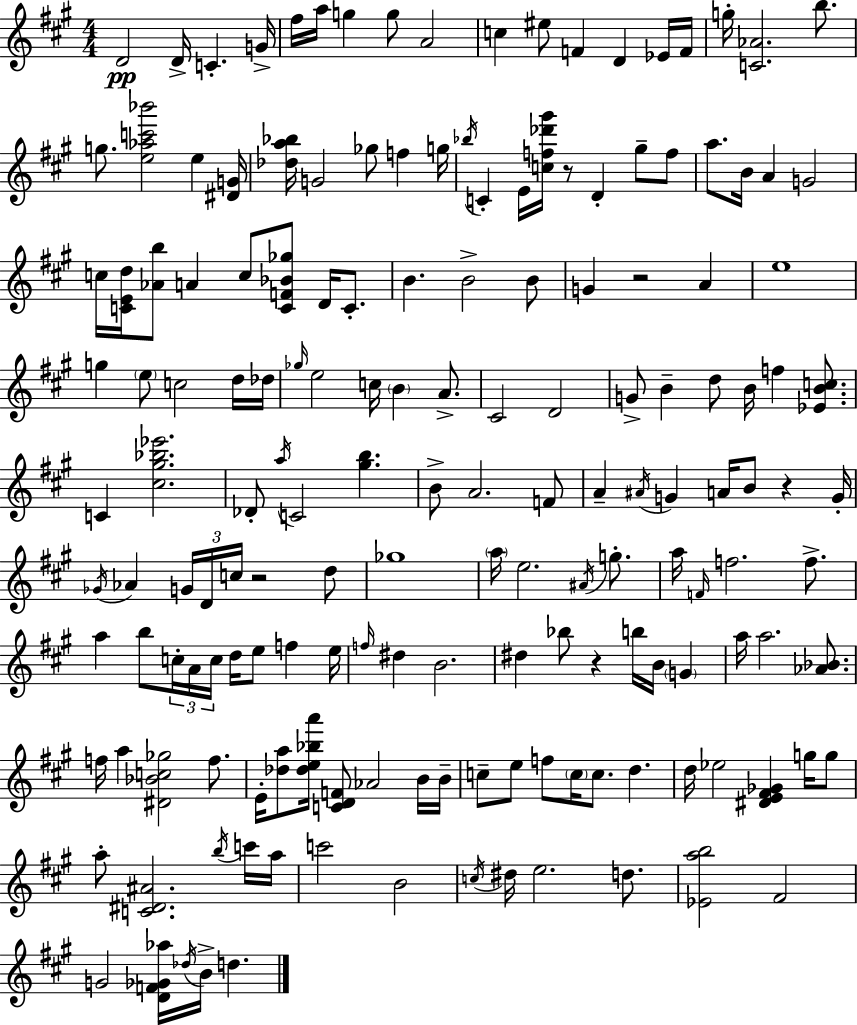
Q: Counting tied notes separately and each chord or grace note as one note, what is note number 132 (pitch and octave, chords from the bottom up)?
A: C5